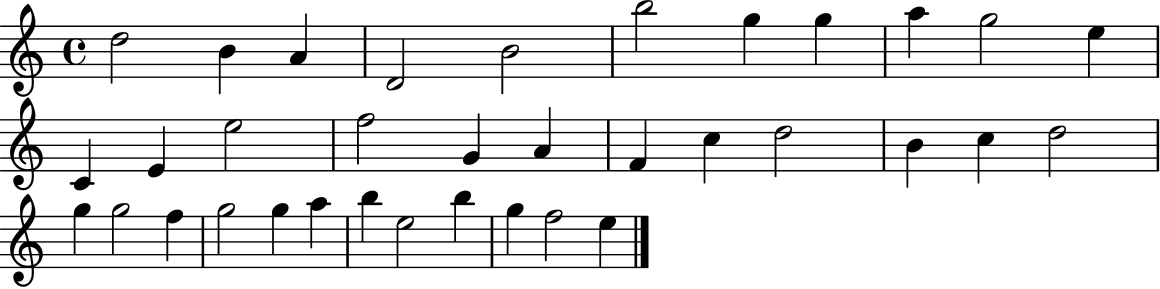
{
  \clef treble
  \time 4/4
  \defaultTimeSignature
  \key c \major
  d''2 b'4 a'4 | d'2 b'2 | b''2 g''4 g''4 | a''4 g''2 e''4 | \break c'4 e'4 e''2 | f''2 g'4 a'4 | f'4 c''4 d''2 | b'4 c''4 d''2 | \break g''4 g''2 f''4 | g''2 g''4 a''4 | b''4 e''2 b''4 | g''4 f''2 e''4 | \break \bar "|."
}